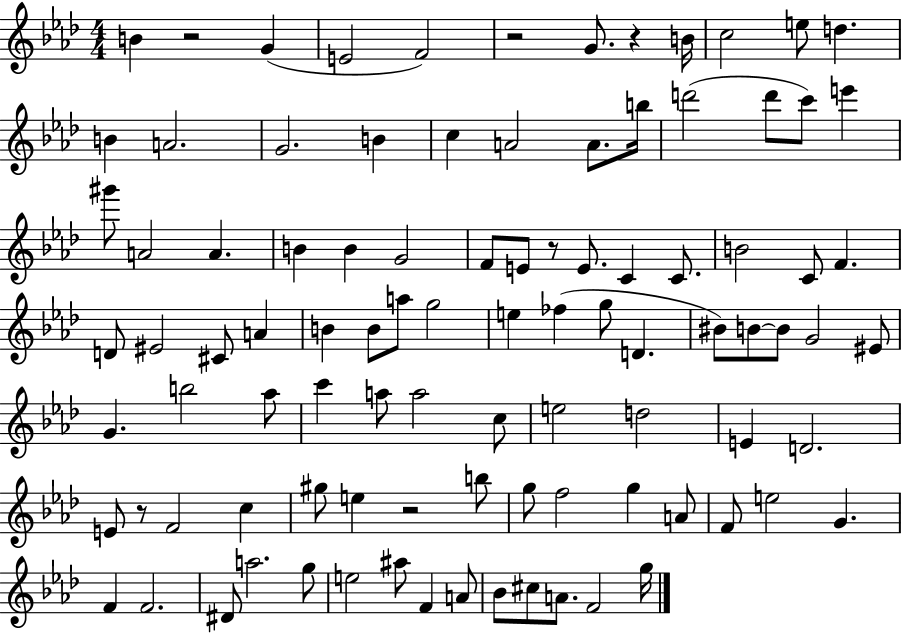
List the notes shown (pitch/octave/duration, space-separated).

B4/q R/h G4/q E4/h F4/h R/h G4/e. R/q B4/s C5/h E5/e D5/q. B4/q A4/h. G4/h. B4/q C5/q A4/h A4/e. B5/s D6/h D6/e C6/e E6/q G#6/e A4/h A4/q. B4/q B4/q G4/h F4/e E4/e R/e E4/e. C4/q C4/e. B4/h C4/e F4/q. D4/e E#4/h C#4/e A4/q B4/q B4/e A5/e G5/h E5/q Fb5/q G5/e D4/q. B#4/e B4/e B4/e G4/h E#4/e G4/q. B5/h Ab5/e C6/q A5/e A5/h C5/e E5/h D5/h E4/q D4/h. E4/e R/e F4/h C5/q G#5/e E5/q R/h B5/e G5/e F5/h G5/q A4/e F4/e E5/h G4/q. F4/q F4/h. D#4/e A5/h. G5/e E5/h A#5/e F4/q A4/e Bb4/e C#5/e A4/e. F4/h G5/s